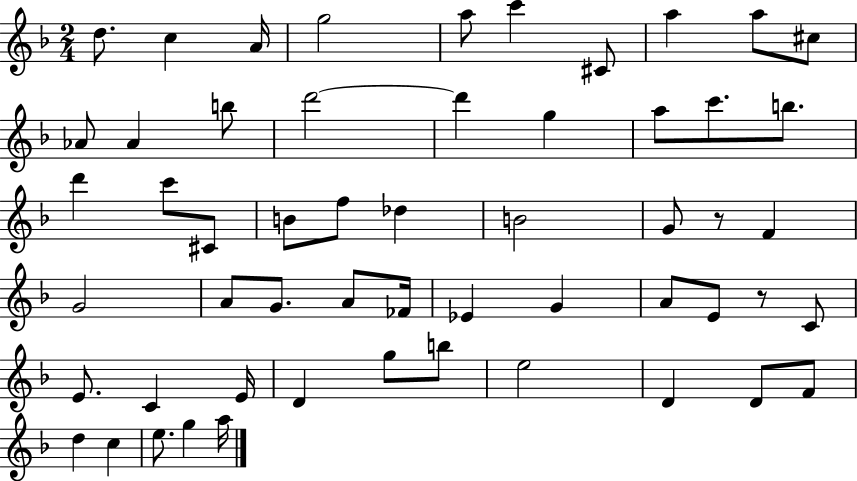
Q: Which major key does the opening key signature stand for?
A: F major